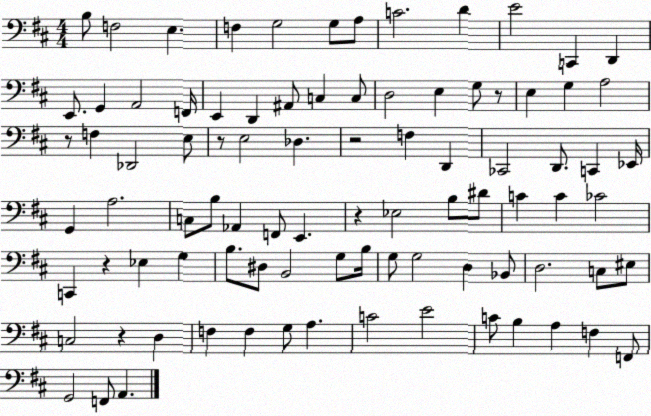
X:1
T:
M:4/4
L:1/8
K:D clef=bass
B, =F,4 E,3 | =F,2 G,4 G, A, | =C6 D2 | E4 =C,,2 D,,2 |
E,,3/2 G,,2 A,,4 =F,,/2 | E,,2 D,,2 ^A,, =C,2 =C, | D,4 E,2 G, z | E,2 G,2 A,4 |
z =F,2 _D,,4 E, | z E,4 _D,3 | z4 =F,2 D,,2 | _C,,4 D,,3/2 =C,,2 _E,,/2 |
G,,2 A,6 | =C, B, _A,,2 =F,, E,,3 | z2 _E,4 B, ^D | =C2 =C2 _C4 |
=C,,2 z2 _E,2 G,2 | B,3/2 ^D, B,,4 G, B,/2 | G, G,4 D,2 _B,, | D,6 =C, ^E, |
=C,4 z2 D,2 | =F,2 =F,2 G, A,3 | =C4 E4 | =C B,2 A,2 =F,2 =F,, |
G,,4 =F,, A,,3 |]